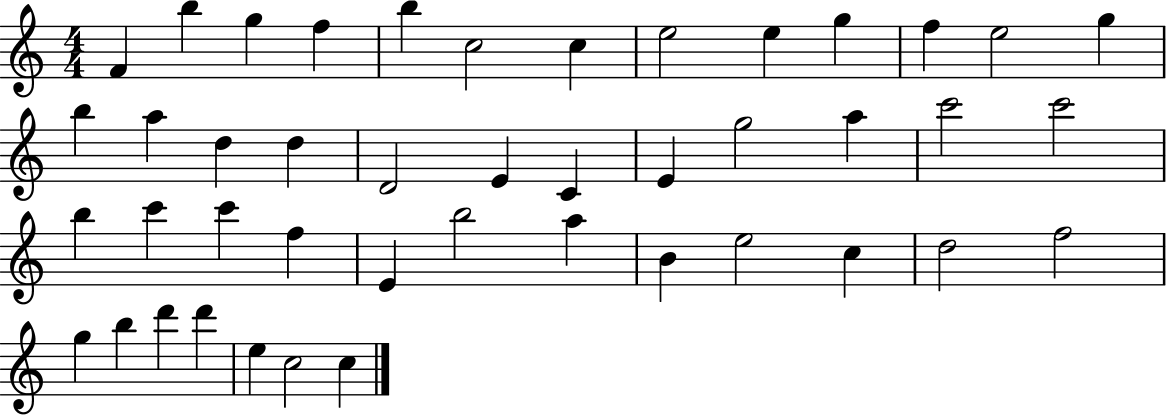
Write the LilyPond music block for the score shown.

{
  \clef treble
  \numericTimeSignature
  \time 4/4
  \key c \major
  f'4 b''4 g''4 f''4 | b''4 c''2 c''4 | e''2 e''4 g''4 | f''4 e''2 g''4 | \break b''4 a''4 d''4 d''4 | d'2 e'4 c'4 | e'4 g''2 a''4 | c'''2 c'''2 | \break b''4 c'''4 c'''4 f''4 | e'4 b''2 a''4 | b'4 e''2 c''4 | d''2 f''2 | \break g''4 b''4 d'''4 d'''4 | e''4 c''2 c''4 | \bar "|."
}